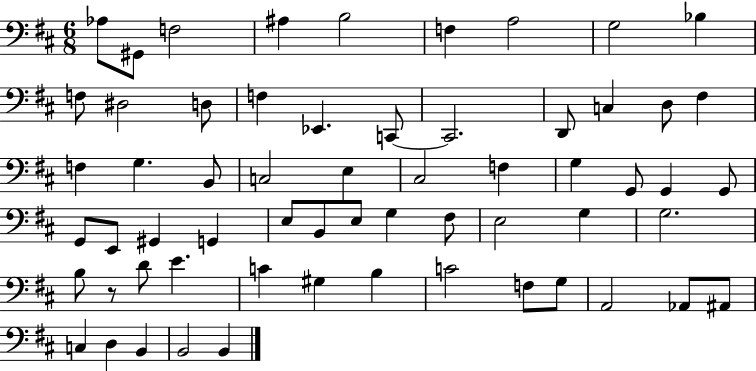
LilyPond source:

{
  \clef bass
  \numericTimeSignature
  \time 6/8
  \key d \major
  aes8 gis,8 f2 | ais4 b2 | f4 a2 | g2 bes4 | \break f8 dis2 d8 | f4 ees,4. c,8~ | c,2. | d,8 c4 d8 fis4 | \break f4 g4. b,8 | c2 e4 | cis2 f4 | g4 g,8 g,4 g,8 | \break g,8 e,8 gis,4 g,4 | e8 b,8 e8 g4 fis8 | e2 g4 | g2. | \break b8 r8 d'8 e'4. | c'4 gis4 b4 | c'2 f8 g8 | a,2 aes,8 ais,8 | \break c4 d4 b,4 | b,2 b,4 | \bar "|."
}